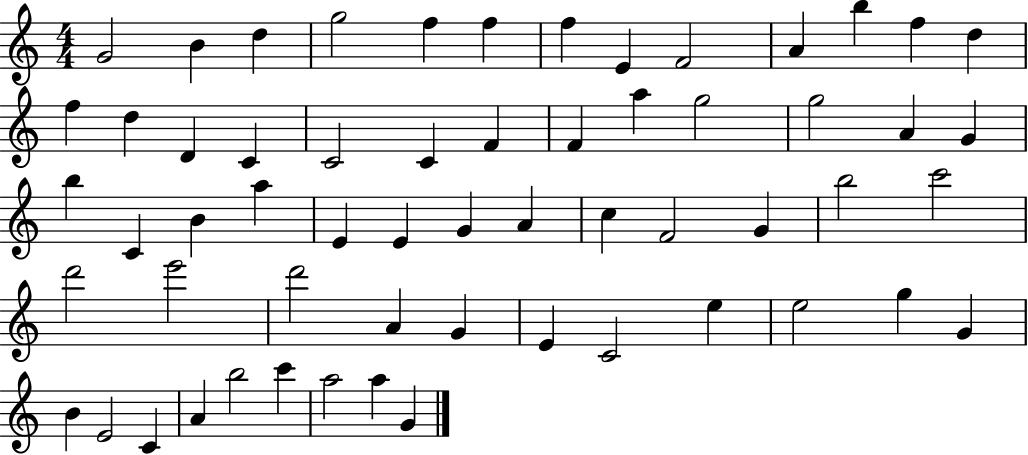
{
  \clef treble
  \numericTimeSignature
  \time 4/4
  \key c \major
  g'2 b'4 d''4 | g''2 f''4 f''4 | f''4 e'4 f'2 | a'4 b''4 f''4 d''4 | \break f''4 d''4 d'4 c'4 | c'2 c'4 f'4 | f'4 a''4 g''2 | g''2 a'4 g'4 | \break b''4 c'4 b'4 a''4 | e'4 e'4 g'4 a'4 | c''4 f'2 g'4 | b''2 c'''2 | \break d'''2 e'''2 | d'''2 a'4 g'4 | e'4 c'2 e''4 | e''2 g''4 g'4 | \break b'4 e'2 c'4 | a'4 b''2 c'''4 | a''2 a''4 g'4 | \bar "|."
}